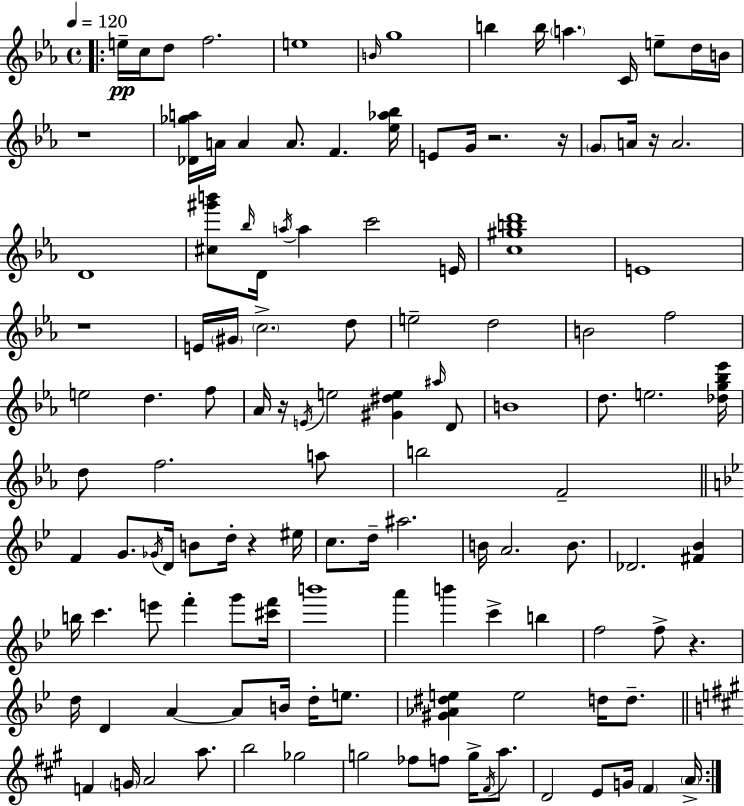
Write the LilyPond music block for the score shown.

{
  \clef treble
  \time 4/4
  \defaultTimeSignature
  \key ees \major
  \tempo 4 = 120
  \repeat volta 2 { \bar ".|:" e''16--\pp c''16 d''8 f''2. | e''1 | \grace { b'16 } g''1 | b''4 b''16 \parenthesize a''4. c'16 e''8-- d''16 b'16 | \break r1 | <des' ges'' a''>16 a'16 a'4 a'8. f'4. <ees'' aes'' bes''>16 | e'8 g'16 r2. r16 | \parenthesize g'8 a'16 r16 a'2. | \break d'1 | <cis'' gis''' b'''>8 \grace { bes''16 } d'16 \acciaccatura { a''16 } a''4 c'''2 e'16 | <c'' gis'' b'' d'''>1 | e'1 | \break r1 | e'16 \parenthesize gis'16 \parenthesize c''2.-> d''8 | e''2-- d''2 | b'2 f''2 | \break e''2 d''4. f''8 | aes'16 r16 \acciaccatura { e'16 } e''2 <gis' dis'' e''>4 \grace { ais''16 } d'8 | b'1 | d''8. e''2. <des'' g'' bes'' ees'''>16 | \break d''8 f''2. a''8 | b''2 f'2-- | \bar "||" \break \key g \minor f'4 g'8. \acciaccatura { ges'16 } d'16 b'8 d''16-. r4 eis''16 | c''8. d''16-- ais''2. | b'16 a'2. b'8. | des'2. <fis' bes'>4 | \break b''16 c'''4. e'''8 f'''4-. g'''8 <cis''' f'''>16 | b'''1 | a'''4 b'''4 c'''4-> b''4 | f''2 f''8-> r4. | \break d''16 d'4 a'4~ a'8 b'16 d''16-. e''8. | <gis' aes' dis'' e''>4 e''2 d''16 d''8.-- | \bar "||" \break \key a \major f'4 \parenthesize g'16 a'2 a''8. | b''2 ges''2 | g''2 fes''8 f''8 g''16-> \acciaccatura { fis'16 } a''8. | d'2 e'8 g'16 \parenthesize fis'4 \parenthesize a'16-> | \break }
}